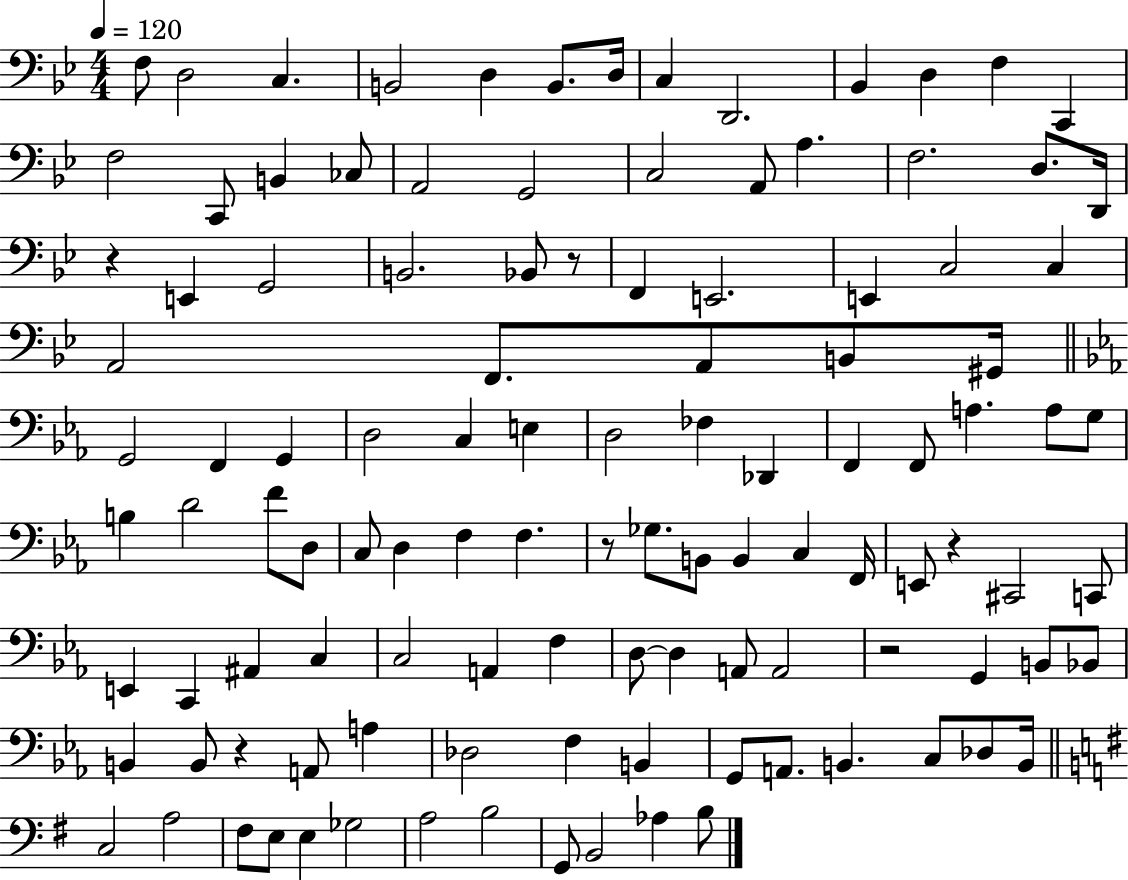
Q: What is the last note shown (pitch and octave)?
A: B3